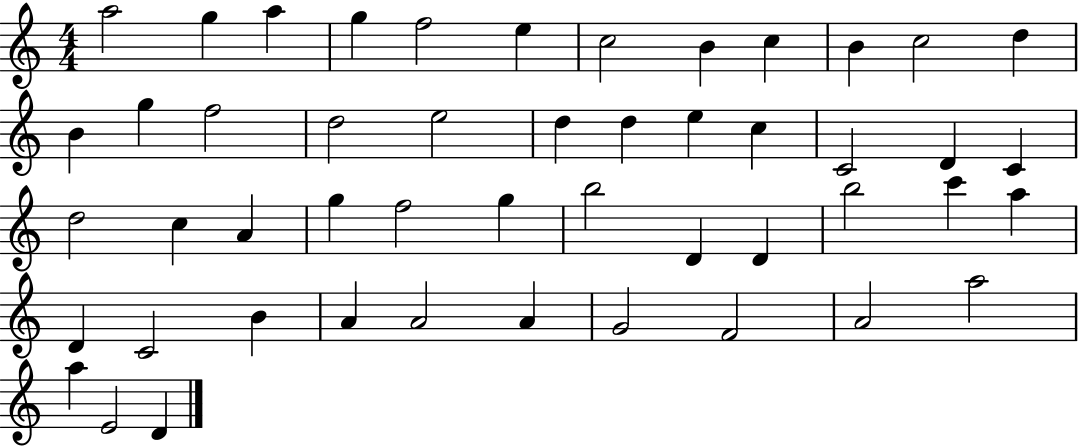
{
  \clef treble
  \numericTimeSignature
  \time 4/4
  \key c \major
  a''2 g''4 a''4 | g''4 f''2 e''4 | c''2 b'4 c''4 | b'4 c''2 d''4 | \break b'4 g''4 f''2 | d''2 e''2 | d''4 d''4 e''4 c''4 | c'2 d'4 c'4 | \break d''2 c''4 a'4 | g''4 f''2 g''4 | b''2 d'4 d'4 | b''2 c'''4 a''4 | \break d'4 c'2 b'4 | a'4 a'2 a'4 | g'2 f'2 | a'2 a''2 | \break a''4 e'2 d'4 | \bar "|."
}